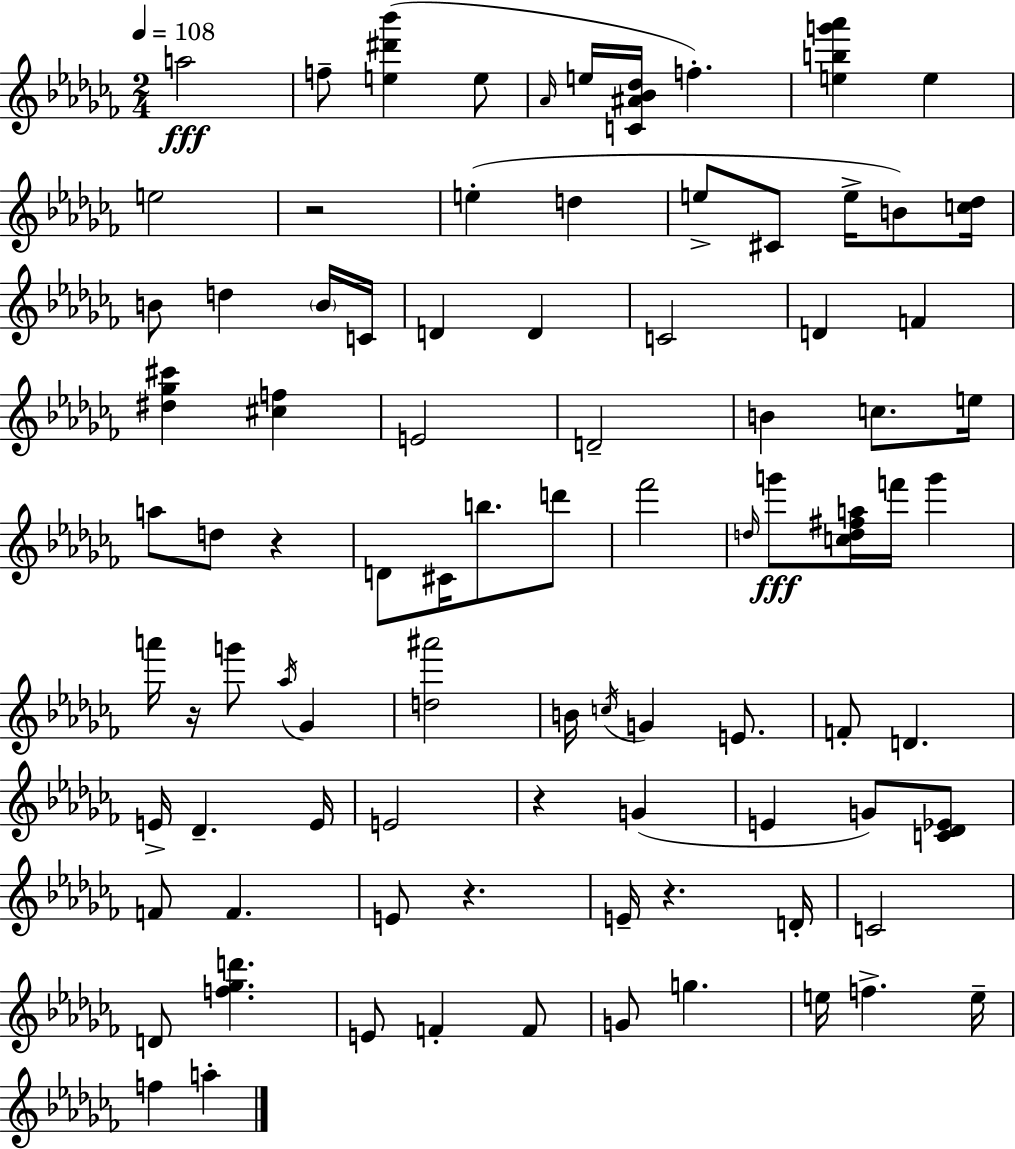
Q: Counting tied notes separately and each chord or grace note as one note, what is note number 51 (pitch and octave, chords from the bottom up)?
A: [D5,A#6]